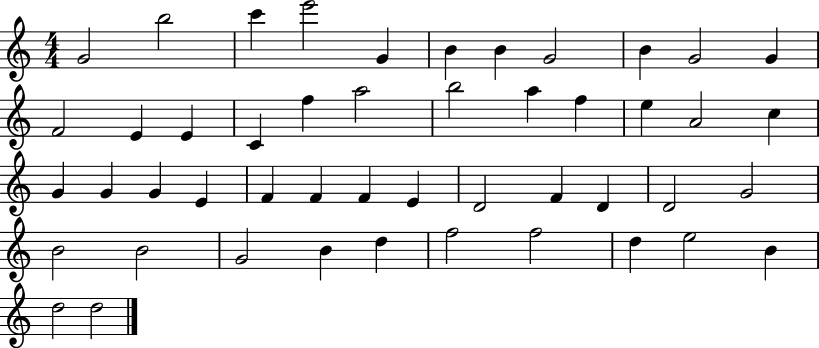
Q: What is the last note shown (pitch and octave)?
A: D5